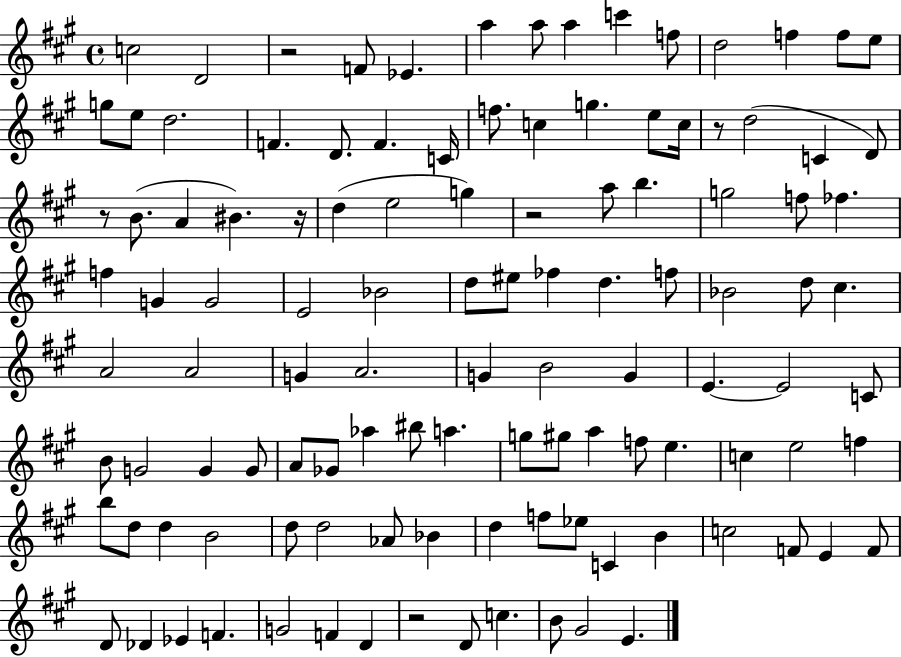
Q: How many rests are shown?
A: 6